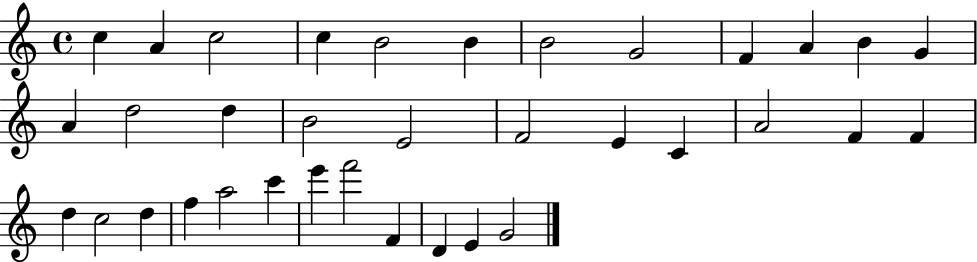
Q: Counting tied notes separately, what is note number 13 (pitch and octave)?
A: A4